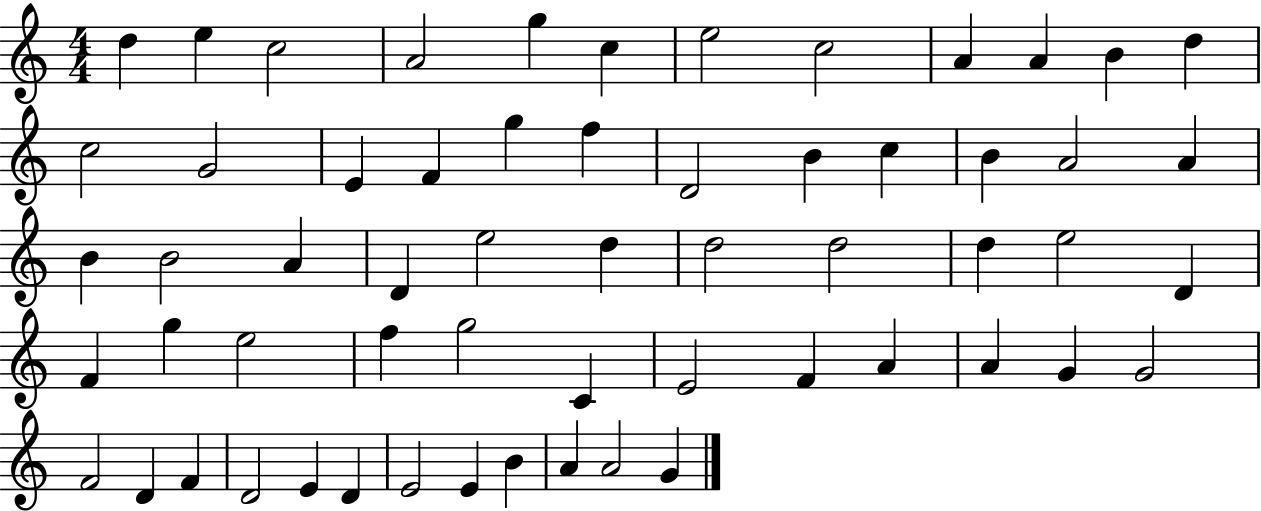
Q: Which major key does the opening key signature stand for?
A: C major